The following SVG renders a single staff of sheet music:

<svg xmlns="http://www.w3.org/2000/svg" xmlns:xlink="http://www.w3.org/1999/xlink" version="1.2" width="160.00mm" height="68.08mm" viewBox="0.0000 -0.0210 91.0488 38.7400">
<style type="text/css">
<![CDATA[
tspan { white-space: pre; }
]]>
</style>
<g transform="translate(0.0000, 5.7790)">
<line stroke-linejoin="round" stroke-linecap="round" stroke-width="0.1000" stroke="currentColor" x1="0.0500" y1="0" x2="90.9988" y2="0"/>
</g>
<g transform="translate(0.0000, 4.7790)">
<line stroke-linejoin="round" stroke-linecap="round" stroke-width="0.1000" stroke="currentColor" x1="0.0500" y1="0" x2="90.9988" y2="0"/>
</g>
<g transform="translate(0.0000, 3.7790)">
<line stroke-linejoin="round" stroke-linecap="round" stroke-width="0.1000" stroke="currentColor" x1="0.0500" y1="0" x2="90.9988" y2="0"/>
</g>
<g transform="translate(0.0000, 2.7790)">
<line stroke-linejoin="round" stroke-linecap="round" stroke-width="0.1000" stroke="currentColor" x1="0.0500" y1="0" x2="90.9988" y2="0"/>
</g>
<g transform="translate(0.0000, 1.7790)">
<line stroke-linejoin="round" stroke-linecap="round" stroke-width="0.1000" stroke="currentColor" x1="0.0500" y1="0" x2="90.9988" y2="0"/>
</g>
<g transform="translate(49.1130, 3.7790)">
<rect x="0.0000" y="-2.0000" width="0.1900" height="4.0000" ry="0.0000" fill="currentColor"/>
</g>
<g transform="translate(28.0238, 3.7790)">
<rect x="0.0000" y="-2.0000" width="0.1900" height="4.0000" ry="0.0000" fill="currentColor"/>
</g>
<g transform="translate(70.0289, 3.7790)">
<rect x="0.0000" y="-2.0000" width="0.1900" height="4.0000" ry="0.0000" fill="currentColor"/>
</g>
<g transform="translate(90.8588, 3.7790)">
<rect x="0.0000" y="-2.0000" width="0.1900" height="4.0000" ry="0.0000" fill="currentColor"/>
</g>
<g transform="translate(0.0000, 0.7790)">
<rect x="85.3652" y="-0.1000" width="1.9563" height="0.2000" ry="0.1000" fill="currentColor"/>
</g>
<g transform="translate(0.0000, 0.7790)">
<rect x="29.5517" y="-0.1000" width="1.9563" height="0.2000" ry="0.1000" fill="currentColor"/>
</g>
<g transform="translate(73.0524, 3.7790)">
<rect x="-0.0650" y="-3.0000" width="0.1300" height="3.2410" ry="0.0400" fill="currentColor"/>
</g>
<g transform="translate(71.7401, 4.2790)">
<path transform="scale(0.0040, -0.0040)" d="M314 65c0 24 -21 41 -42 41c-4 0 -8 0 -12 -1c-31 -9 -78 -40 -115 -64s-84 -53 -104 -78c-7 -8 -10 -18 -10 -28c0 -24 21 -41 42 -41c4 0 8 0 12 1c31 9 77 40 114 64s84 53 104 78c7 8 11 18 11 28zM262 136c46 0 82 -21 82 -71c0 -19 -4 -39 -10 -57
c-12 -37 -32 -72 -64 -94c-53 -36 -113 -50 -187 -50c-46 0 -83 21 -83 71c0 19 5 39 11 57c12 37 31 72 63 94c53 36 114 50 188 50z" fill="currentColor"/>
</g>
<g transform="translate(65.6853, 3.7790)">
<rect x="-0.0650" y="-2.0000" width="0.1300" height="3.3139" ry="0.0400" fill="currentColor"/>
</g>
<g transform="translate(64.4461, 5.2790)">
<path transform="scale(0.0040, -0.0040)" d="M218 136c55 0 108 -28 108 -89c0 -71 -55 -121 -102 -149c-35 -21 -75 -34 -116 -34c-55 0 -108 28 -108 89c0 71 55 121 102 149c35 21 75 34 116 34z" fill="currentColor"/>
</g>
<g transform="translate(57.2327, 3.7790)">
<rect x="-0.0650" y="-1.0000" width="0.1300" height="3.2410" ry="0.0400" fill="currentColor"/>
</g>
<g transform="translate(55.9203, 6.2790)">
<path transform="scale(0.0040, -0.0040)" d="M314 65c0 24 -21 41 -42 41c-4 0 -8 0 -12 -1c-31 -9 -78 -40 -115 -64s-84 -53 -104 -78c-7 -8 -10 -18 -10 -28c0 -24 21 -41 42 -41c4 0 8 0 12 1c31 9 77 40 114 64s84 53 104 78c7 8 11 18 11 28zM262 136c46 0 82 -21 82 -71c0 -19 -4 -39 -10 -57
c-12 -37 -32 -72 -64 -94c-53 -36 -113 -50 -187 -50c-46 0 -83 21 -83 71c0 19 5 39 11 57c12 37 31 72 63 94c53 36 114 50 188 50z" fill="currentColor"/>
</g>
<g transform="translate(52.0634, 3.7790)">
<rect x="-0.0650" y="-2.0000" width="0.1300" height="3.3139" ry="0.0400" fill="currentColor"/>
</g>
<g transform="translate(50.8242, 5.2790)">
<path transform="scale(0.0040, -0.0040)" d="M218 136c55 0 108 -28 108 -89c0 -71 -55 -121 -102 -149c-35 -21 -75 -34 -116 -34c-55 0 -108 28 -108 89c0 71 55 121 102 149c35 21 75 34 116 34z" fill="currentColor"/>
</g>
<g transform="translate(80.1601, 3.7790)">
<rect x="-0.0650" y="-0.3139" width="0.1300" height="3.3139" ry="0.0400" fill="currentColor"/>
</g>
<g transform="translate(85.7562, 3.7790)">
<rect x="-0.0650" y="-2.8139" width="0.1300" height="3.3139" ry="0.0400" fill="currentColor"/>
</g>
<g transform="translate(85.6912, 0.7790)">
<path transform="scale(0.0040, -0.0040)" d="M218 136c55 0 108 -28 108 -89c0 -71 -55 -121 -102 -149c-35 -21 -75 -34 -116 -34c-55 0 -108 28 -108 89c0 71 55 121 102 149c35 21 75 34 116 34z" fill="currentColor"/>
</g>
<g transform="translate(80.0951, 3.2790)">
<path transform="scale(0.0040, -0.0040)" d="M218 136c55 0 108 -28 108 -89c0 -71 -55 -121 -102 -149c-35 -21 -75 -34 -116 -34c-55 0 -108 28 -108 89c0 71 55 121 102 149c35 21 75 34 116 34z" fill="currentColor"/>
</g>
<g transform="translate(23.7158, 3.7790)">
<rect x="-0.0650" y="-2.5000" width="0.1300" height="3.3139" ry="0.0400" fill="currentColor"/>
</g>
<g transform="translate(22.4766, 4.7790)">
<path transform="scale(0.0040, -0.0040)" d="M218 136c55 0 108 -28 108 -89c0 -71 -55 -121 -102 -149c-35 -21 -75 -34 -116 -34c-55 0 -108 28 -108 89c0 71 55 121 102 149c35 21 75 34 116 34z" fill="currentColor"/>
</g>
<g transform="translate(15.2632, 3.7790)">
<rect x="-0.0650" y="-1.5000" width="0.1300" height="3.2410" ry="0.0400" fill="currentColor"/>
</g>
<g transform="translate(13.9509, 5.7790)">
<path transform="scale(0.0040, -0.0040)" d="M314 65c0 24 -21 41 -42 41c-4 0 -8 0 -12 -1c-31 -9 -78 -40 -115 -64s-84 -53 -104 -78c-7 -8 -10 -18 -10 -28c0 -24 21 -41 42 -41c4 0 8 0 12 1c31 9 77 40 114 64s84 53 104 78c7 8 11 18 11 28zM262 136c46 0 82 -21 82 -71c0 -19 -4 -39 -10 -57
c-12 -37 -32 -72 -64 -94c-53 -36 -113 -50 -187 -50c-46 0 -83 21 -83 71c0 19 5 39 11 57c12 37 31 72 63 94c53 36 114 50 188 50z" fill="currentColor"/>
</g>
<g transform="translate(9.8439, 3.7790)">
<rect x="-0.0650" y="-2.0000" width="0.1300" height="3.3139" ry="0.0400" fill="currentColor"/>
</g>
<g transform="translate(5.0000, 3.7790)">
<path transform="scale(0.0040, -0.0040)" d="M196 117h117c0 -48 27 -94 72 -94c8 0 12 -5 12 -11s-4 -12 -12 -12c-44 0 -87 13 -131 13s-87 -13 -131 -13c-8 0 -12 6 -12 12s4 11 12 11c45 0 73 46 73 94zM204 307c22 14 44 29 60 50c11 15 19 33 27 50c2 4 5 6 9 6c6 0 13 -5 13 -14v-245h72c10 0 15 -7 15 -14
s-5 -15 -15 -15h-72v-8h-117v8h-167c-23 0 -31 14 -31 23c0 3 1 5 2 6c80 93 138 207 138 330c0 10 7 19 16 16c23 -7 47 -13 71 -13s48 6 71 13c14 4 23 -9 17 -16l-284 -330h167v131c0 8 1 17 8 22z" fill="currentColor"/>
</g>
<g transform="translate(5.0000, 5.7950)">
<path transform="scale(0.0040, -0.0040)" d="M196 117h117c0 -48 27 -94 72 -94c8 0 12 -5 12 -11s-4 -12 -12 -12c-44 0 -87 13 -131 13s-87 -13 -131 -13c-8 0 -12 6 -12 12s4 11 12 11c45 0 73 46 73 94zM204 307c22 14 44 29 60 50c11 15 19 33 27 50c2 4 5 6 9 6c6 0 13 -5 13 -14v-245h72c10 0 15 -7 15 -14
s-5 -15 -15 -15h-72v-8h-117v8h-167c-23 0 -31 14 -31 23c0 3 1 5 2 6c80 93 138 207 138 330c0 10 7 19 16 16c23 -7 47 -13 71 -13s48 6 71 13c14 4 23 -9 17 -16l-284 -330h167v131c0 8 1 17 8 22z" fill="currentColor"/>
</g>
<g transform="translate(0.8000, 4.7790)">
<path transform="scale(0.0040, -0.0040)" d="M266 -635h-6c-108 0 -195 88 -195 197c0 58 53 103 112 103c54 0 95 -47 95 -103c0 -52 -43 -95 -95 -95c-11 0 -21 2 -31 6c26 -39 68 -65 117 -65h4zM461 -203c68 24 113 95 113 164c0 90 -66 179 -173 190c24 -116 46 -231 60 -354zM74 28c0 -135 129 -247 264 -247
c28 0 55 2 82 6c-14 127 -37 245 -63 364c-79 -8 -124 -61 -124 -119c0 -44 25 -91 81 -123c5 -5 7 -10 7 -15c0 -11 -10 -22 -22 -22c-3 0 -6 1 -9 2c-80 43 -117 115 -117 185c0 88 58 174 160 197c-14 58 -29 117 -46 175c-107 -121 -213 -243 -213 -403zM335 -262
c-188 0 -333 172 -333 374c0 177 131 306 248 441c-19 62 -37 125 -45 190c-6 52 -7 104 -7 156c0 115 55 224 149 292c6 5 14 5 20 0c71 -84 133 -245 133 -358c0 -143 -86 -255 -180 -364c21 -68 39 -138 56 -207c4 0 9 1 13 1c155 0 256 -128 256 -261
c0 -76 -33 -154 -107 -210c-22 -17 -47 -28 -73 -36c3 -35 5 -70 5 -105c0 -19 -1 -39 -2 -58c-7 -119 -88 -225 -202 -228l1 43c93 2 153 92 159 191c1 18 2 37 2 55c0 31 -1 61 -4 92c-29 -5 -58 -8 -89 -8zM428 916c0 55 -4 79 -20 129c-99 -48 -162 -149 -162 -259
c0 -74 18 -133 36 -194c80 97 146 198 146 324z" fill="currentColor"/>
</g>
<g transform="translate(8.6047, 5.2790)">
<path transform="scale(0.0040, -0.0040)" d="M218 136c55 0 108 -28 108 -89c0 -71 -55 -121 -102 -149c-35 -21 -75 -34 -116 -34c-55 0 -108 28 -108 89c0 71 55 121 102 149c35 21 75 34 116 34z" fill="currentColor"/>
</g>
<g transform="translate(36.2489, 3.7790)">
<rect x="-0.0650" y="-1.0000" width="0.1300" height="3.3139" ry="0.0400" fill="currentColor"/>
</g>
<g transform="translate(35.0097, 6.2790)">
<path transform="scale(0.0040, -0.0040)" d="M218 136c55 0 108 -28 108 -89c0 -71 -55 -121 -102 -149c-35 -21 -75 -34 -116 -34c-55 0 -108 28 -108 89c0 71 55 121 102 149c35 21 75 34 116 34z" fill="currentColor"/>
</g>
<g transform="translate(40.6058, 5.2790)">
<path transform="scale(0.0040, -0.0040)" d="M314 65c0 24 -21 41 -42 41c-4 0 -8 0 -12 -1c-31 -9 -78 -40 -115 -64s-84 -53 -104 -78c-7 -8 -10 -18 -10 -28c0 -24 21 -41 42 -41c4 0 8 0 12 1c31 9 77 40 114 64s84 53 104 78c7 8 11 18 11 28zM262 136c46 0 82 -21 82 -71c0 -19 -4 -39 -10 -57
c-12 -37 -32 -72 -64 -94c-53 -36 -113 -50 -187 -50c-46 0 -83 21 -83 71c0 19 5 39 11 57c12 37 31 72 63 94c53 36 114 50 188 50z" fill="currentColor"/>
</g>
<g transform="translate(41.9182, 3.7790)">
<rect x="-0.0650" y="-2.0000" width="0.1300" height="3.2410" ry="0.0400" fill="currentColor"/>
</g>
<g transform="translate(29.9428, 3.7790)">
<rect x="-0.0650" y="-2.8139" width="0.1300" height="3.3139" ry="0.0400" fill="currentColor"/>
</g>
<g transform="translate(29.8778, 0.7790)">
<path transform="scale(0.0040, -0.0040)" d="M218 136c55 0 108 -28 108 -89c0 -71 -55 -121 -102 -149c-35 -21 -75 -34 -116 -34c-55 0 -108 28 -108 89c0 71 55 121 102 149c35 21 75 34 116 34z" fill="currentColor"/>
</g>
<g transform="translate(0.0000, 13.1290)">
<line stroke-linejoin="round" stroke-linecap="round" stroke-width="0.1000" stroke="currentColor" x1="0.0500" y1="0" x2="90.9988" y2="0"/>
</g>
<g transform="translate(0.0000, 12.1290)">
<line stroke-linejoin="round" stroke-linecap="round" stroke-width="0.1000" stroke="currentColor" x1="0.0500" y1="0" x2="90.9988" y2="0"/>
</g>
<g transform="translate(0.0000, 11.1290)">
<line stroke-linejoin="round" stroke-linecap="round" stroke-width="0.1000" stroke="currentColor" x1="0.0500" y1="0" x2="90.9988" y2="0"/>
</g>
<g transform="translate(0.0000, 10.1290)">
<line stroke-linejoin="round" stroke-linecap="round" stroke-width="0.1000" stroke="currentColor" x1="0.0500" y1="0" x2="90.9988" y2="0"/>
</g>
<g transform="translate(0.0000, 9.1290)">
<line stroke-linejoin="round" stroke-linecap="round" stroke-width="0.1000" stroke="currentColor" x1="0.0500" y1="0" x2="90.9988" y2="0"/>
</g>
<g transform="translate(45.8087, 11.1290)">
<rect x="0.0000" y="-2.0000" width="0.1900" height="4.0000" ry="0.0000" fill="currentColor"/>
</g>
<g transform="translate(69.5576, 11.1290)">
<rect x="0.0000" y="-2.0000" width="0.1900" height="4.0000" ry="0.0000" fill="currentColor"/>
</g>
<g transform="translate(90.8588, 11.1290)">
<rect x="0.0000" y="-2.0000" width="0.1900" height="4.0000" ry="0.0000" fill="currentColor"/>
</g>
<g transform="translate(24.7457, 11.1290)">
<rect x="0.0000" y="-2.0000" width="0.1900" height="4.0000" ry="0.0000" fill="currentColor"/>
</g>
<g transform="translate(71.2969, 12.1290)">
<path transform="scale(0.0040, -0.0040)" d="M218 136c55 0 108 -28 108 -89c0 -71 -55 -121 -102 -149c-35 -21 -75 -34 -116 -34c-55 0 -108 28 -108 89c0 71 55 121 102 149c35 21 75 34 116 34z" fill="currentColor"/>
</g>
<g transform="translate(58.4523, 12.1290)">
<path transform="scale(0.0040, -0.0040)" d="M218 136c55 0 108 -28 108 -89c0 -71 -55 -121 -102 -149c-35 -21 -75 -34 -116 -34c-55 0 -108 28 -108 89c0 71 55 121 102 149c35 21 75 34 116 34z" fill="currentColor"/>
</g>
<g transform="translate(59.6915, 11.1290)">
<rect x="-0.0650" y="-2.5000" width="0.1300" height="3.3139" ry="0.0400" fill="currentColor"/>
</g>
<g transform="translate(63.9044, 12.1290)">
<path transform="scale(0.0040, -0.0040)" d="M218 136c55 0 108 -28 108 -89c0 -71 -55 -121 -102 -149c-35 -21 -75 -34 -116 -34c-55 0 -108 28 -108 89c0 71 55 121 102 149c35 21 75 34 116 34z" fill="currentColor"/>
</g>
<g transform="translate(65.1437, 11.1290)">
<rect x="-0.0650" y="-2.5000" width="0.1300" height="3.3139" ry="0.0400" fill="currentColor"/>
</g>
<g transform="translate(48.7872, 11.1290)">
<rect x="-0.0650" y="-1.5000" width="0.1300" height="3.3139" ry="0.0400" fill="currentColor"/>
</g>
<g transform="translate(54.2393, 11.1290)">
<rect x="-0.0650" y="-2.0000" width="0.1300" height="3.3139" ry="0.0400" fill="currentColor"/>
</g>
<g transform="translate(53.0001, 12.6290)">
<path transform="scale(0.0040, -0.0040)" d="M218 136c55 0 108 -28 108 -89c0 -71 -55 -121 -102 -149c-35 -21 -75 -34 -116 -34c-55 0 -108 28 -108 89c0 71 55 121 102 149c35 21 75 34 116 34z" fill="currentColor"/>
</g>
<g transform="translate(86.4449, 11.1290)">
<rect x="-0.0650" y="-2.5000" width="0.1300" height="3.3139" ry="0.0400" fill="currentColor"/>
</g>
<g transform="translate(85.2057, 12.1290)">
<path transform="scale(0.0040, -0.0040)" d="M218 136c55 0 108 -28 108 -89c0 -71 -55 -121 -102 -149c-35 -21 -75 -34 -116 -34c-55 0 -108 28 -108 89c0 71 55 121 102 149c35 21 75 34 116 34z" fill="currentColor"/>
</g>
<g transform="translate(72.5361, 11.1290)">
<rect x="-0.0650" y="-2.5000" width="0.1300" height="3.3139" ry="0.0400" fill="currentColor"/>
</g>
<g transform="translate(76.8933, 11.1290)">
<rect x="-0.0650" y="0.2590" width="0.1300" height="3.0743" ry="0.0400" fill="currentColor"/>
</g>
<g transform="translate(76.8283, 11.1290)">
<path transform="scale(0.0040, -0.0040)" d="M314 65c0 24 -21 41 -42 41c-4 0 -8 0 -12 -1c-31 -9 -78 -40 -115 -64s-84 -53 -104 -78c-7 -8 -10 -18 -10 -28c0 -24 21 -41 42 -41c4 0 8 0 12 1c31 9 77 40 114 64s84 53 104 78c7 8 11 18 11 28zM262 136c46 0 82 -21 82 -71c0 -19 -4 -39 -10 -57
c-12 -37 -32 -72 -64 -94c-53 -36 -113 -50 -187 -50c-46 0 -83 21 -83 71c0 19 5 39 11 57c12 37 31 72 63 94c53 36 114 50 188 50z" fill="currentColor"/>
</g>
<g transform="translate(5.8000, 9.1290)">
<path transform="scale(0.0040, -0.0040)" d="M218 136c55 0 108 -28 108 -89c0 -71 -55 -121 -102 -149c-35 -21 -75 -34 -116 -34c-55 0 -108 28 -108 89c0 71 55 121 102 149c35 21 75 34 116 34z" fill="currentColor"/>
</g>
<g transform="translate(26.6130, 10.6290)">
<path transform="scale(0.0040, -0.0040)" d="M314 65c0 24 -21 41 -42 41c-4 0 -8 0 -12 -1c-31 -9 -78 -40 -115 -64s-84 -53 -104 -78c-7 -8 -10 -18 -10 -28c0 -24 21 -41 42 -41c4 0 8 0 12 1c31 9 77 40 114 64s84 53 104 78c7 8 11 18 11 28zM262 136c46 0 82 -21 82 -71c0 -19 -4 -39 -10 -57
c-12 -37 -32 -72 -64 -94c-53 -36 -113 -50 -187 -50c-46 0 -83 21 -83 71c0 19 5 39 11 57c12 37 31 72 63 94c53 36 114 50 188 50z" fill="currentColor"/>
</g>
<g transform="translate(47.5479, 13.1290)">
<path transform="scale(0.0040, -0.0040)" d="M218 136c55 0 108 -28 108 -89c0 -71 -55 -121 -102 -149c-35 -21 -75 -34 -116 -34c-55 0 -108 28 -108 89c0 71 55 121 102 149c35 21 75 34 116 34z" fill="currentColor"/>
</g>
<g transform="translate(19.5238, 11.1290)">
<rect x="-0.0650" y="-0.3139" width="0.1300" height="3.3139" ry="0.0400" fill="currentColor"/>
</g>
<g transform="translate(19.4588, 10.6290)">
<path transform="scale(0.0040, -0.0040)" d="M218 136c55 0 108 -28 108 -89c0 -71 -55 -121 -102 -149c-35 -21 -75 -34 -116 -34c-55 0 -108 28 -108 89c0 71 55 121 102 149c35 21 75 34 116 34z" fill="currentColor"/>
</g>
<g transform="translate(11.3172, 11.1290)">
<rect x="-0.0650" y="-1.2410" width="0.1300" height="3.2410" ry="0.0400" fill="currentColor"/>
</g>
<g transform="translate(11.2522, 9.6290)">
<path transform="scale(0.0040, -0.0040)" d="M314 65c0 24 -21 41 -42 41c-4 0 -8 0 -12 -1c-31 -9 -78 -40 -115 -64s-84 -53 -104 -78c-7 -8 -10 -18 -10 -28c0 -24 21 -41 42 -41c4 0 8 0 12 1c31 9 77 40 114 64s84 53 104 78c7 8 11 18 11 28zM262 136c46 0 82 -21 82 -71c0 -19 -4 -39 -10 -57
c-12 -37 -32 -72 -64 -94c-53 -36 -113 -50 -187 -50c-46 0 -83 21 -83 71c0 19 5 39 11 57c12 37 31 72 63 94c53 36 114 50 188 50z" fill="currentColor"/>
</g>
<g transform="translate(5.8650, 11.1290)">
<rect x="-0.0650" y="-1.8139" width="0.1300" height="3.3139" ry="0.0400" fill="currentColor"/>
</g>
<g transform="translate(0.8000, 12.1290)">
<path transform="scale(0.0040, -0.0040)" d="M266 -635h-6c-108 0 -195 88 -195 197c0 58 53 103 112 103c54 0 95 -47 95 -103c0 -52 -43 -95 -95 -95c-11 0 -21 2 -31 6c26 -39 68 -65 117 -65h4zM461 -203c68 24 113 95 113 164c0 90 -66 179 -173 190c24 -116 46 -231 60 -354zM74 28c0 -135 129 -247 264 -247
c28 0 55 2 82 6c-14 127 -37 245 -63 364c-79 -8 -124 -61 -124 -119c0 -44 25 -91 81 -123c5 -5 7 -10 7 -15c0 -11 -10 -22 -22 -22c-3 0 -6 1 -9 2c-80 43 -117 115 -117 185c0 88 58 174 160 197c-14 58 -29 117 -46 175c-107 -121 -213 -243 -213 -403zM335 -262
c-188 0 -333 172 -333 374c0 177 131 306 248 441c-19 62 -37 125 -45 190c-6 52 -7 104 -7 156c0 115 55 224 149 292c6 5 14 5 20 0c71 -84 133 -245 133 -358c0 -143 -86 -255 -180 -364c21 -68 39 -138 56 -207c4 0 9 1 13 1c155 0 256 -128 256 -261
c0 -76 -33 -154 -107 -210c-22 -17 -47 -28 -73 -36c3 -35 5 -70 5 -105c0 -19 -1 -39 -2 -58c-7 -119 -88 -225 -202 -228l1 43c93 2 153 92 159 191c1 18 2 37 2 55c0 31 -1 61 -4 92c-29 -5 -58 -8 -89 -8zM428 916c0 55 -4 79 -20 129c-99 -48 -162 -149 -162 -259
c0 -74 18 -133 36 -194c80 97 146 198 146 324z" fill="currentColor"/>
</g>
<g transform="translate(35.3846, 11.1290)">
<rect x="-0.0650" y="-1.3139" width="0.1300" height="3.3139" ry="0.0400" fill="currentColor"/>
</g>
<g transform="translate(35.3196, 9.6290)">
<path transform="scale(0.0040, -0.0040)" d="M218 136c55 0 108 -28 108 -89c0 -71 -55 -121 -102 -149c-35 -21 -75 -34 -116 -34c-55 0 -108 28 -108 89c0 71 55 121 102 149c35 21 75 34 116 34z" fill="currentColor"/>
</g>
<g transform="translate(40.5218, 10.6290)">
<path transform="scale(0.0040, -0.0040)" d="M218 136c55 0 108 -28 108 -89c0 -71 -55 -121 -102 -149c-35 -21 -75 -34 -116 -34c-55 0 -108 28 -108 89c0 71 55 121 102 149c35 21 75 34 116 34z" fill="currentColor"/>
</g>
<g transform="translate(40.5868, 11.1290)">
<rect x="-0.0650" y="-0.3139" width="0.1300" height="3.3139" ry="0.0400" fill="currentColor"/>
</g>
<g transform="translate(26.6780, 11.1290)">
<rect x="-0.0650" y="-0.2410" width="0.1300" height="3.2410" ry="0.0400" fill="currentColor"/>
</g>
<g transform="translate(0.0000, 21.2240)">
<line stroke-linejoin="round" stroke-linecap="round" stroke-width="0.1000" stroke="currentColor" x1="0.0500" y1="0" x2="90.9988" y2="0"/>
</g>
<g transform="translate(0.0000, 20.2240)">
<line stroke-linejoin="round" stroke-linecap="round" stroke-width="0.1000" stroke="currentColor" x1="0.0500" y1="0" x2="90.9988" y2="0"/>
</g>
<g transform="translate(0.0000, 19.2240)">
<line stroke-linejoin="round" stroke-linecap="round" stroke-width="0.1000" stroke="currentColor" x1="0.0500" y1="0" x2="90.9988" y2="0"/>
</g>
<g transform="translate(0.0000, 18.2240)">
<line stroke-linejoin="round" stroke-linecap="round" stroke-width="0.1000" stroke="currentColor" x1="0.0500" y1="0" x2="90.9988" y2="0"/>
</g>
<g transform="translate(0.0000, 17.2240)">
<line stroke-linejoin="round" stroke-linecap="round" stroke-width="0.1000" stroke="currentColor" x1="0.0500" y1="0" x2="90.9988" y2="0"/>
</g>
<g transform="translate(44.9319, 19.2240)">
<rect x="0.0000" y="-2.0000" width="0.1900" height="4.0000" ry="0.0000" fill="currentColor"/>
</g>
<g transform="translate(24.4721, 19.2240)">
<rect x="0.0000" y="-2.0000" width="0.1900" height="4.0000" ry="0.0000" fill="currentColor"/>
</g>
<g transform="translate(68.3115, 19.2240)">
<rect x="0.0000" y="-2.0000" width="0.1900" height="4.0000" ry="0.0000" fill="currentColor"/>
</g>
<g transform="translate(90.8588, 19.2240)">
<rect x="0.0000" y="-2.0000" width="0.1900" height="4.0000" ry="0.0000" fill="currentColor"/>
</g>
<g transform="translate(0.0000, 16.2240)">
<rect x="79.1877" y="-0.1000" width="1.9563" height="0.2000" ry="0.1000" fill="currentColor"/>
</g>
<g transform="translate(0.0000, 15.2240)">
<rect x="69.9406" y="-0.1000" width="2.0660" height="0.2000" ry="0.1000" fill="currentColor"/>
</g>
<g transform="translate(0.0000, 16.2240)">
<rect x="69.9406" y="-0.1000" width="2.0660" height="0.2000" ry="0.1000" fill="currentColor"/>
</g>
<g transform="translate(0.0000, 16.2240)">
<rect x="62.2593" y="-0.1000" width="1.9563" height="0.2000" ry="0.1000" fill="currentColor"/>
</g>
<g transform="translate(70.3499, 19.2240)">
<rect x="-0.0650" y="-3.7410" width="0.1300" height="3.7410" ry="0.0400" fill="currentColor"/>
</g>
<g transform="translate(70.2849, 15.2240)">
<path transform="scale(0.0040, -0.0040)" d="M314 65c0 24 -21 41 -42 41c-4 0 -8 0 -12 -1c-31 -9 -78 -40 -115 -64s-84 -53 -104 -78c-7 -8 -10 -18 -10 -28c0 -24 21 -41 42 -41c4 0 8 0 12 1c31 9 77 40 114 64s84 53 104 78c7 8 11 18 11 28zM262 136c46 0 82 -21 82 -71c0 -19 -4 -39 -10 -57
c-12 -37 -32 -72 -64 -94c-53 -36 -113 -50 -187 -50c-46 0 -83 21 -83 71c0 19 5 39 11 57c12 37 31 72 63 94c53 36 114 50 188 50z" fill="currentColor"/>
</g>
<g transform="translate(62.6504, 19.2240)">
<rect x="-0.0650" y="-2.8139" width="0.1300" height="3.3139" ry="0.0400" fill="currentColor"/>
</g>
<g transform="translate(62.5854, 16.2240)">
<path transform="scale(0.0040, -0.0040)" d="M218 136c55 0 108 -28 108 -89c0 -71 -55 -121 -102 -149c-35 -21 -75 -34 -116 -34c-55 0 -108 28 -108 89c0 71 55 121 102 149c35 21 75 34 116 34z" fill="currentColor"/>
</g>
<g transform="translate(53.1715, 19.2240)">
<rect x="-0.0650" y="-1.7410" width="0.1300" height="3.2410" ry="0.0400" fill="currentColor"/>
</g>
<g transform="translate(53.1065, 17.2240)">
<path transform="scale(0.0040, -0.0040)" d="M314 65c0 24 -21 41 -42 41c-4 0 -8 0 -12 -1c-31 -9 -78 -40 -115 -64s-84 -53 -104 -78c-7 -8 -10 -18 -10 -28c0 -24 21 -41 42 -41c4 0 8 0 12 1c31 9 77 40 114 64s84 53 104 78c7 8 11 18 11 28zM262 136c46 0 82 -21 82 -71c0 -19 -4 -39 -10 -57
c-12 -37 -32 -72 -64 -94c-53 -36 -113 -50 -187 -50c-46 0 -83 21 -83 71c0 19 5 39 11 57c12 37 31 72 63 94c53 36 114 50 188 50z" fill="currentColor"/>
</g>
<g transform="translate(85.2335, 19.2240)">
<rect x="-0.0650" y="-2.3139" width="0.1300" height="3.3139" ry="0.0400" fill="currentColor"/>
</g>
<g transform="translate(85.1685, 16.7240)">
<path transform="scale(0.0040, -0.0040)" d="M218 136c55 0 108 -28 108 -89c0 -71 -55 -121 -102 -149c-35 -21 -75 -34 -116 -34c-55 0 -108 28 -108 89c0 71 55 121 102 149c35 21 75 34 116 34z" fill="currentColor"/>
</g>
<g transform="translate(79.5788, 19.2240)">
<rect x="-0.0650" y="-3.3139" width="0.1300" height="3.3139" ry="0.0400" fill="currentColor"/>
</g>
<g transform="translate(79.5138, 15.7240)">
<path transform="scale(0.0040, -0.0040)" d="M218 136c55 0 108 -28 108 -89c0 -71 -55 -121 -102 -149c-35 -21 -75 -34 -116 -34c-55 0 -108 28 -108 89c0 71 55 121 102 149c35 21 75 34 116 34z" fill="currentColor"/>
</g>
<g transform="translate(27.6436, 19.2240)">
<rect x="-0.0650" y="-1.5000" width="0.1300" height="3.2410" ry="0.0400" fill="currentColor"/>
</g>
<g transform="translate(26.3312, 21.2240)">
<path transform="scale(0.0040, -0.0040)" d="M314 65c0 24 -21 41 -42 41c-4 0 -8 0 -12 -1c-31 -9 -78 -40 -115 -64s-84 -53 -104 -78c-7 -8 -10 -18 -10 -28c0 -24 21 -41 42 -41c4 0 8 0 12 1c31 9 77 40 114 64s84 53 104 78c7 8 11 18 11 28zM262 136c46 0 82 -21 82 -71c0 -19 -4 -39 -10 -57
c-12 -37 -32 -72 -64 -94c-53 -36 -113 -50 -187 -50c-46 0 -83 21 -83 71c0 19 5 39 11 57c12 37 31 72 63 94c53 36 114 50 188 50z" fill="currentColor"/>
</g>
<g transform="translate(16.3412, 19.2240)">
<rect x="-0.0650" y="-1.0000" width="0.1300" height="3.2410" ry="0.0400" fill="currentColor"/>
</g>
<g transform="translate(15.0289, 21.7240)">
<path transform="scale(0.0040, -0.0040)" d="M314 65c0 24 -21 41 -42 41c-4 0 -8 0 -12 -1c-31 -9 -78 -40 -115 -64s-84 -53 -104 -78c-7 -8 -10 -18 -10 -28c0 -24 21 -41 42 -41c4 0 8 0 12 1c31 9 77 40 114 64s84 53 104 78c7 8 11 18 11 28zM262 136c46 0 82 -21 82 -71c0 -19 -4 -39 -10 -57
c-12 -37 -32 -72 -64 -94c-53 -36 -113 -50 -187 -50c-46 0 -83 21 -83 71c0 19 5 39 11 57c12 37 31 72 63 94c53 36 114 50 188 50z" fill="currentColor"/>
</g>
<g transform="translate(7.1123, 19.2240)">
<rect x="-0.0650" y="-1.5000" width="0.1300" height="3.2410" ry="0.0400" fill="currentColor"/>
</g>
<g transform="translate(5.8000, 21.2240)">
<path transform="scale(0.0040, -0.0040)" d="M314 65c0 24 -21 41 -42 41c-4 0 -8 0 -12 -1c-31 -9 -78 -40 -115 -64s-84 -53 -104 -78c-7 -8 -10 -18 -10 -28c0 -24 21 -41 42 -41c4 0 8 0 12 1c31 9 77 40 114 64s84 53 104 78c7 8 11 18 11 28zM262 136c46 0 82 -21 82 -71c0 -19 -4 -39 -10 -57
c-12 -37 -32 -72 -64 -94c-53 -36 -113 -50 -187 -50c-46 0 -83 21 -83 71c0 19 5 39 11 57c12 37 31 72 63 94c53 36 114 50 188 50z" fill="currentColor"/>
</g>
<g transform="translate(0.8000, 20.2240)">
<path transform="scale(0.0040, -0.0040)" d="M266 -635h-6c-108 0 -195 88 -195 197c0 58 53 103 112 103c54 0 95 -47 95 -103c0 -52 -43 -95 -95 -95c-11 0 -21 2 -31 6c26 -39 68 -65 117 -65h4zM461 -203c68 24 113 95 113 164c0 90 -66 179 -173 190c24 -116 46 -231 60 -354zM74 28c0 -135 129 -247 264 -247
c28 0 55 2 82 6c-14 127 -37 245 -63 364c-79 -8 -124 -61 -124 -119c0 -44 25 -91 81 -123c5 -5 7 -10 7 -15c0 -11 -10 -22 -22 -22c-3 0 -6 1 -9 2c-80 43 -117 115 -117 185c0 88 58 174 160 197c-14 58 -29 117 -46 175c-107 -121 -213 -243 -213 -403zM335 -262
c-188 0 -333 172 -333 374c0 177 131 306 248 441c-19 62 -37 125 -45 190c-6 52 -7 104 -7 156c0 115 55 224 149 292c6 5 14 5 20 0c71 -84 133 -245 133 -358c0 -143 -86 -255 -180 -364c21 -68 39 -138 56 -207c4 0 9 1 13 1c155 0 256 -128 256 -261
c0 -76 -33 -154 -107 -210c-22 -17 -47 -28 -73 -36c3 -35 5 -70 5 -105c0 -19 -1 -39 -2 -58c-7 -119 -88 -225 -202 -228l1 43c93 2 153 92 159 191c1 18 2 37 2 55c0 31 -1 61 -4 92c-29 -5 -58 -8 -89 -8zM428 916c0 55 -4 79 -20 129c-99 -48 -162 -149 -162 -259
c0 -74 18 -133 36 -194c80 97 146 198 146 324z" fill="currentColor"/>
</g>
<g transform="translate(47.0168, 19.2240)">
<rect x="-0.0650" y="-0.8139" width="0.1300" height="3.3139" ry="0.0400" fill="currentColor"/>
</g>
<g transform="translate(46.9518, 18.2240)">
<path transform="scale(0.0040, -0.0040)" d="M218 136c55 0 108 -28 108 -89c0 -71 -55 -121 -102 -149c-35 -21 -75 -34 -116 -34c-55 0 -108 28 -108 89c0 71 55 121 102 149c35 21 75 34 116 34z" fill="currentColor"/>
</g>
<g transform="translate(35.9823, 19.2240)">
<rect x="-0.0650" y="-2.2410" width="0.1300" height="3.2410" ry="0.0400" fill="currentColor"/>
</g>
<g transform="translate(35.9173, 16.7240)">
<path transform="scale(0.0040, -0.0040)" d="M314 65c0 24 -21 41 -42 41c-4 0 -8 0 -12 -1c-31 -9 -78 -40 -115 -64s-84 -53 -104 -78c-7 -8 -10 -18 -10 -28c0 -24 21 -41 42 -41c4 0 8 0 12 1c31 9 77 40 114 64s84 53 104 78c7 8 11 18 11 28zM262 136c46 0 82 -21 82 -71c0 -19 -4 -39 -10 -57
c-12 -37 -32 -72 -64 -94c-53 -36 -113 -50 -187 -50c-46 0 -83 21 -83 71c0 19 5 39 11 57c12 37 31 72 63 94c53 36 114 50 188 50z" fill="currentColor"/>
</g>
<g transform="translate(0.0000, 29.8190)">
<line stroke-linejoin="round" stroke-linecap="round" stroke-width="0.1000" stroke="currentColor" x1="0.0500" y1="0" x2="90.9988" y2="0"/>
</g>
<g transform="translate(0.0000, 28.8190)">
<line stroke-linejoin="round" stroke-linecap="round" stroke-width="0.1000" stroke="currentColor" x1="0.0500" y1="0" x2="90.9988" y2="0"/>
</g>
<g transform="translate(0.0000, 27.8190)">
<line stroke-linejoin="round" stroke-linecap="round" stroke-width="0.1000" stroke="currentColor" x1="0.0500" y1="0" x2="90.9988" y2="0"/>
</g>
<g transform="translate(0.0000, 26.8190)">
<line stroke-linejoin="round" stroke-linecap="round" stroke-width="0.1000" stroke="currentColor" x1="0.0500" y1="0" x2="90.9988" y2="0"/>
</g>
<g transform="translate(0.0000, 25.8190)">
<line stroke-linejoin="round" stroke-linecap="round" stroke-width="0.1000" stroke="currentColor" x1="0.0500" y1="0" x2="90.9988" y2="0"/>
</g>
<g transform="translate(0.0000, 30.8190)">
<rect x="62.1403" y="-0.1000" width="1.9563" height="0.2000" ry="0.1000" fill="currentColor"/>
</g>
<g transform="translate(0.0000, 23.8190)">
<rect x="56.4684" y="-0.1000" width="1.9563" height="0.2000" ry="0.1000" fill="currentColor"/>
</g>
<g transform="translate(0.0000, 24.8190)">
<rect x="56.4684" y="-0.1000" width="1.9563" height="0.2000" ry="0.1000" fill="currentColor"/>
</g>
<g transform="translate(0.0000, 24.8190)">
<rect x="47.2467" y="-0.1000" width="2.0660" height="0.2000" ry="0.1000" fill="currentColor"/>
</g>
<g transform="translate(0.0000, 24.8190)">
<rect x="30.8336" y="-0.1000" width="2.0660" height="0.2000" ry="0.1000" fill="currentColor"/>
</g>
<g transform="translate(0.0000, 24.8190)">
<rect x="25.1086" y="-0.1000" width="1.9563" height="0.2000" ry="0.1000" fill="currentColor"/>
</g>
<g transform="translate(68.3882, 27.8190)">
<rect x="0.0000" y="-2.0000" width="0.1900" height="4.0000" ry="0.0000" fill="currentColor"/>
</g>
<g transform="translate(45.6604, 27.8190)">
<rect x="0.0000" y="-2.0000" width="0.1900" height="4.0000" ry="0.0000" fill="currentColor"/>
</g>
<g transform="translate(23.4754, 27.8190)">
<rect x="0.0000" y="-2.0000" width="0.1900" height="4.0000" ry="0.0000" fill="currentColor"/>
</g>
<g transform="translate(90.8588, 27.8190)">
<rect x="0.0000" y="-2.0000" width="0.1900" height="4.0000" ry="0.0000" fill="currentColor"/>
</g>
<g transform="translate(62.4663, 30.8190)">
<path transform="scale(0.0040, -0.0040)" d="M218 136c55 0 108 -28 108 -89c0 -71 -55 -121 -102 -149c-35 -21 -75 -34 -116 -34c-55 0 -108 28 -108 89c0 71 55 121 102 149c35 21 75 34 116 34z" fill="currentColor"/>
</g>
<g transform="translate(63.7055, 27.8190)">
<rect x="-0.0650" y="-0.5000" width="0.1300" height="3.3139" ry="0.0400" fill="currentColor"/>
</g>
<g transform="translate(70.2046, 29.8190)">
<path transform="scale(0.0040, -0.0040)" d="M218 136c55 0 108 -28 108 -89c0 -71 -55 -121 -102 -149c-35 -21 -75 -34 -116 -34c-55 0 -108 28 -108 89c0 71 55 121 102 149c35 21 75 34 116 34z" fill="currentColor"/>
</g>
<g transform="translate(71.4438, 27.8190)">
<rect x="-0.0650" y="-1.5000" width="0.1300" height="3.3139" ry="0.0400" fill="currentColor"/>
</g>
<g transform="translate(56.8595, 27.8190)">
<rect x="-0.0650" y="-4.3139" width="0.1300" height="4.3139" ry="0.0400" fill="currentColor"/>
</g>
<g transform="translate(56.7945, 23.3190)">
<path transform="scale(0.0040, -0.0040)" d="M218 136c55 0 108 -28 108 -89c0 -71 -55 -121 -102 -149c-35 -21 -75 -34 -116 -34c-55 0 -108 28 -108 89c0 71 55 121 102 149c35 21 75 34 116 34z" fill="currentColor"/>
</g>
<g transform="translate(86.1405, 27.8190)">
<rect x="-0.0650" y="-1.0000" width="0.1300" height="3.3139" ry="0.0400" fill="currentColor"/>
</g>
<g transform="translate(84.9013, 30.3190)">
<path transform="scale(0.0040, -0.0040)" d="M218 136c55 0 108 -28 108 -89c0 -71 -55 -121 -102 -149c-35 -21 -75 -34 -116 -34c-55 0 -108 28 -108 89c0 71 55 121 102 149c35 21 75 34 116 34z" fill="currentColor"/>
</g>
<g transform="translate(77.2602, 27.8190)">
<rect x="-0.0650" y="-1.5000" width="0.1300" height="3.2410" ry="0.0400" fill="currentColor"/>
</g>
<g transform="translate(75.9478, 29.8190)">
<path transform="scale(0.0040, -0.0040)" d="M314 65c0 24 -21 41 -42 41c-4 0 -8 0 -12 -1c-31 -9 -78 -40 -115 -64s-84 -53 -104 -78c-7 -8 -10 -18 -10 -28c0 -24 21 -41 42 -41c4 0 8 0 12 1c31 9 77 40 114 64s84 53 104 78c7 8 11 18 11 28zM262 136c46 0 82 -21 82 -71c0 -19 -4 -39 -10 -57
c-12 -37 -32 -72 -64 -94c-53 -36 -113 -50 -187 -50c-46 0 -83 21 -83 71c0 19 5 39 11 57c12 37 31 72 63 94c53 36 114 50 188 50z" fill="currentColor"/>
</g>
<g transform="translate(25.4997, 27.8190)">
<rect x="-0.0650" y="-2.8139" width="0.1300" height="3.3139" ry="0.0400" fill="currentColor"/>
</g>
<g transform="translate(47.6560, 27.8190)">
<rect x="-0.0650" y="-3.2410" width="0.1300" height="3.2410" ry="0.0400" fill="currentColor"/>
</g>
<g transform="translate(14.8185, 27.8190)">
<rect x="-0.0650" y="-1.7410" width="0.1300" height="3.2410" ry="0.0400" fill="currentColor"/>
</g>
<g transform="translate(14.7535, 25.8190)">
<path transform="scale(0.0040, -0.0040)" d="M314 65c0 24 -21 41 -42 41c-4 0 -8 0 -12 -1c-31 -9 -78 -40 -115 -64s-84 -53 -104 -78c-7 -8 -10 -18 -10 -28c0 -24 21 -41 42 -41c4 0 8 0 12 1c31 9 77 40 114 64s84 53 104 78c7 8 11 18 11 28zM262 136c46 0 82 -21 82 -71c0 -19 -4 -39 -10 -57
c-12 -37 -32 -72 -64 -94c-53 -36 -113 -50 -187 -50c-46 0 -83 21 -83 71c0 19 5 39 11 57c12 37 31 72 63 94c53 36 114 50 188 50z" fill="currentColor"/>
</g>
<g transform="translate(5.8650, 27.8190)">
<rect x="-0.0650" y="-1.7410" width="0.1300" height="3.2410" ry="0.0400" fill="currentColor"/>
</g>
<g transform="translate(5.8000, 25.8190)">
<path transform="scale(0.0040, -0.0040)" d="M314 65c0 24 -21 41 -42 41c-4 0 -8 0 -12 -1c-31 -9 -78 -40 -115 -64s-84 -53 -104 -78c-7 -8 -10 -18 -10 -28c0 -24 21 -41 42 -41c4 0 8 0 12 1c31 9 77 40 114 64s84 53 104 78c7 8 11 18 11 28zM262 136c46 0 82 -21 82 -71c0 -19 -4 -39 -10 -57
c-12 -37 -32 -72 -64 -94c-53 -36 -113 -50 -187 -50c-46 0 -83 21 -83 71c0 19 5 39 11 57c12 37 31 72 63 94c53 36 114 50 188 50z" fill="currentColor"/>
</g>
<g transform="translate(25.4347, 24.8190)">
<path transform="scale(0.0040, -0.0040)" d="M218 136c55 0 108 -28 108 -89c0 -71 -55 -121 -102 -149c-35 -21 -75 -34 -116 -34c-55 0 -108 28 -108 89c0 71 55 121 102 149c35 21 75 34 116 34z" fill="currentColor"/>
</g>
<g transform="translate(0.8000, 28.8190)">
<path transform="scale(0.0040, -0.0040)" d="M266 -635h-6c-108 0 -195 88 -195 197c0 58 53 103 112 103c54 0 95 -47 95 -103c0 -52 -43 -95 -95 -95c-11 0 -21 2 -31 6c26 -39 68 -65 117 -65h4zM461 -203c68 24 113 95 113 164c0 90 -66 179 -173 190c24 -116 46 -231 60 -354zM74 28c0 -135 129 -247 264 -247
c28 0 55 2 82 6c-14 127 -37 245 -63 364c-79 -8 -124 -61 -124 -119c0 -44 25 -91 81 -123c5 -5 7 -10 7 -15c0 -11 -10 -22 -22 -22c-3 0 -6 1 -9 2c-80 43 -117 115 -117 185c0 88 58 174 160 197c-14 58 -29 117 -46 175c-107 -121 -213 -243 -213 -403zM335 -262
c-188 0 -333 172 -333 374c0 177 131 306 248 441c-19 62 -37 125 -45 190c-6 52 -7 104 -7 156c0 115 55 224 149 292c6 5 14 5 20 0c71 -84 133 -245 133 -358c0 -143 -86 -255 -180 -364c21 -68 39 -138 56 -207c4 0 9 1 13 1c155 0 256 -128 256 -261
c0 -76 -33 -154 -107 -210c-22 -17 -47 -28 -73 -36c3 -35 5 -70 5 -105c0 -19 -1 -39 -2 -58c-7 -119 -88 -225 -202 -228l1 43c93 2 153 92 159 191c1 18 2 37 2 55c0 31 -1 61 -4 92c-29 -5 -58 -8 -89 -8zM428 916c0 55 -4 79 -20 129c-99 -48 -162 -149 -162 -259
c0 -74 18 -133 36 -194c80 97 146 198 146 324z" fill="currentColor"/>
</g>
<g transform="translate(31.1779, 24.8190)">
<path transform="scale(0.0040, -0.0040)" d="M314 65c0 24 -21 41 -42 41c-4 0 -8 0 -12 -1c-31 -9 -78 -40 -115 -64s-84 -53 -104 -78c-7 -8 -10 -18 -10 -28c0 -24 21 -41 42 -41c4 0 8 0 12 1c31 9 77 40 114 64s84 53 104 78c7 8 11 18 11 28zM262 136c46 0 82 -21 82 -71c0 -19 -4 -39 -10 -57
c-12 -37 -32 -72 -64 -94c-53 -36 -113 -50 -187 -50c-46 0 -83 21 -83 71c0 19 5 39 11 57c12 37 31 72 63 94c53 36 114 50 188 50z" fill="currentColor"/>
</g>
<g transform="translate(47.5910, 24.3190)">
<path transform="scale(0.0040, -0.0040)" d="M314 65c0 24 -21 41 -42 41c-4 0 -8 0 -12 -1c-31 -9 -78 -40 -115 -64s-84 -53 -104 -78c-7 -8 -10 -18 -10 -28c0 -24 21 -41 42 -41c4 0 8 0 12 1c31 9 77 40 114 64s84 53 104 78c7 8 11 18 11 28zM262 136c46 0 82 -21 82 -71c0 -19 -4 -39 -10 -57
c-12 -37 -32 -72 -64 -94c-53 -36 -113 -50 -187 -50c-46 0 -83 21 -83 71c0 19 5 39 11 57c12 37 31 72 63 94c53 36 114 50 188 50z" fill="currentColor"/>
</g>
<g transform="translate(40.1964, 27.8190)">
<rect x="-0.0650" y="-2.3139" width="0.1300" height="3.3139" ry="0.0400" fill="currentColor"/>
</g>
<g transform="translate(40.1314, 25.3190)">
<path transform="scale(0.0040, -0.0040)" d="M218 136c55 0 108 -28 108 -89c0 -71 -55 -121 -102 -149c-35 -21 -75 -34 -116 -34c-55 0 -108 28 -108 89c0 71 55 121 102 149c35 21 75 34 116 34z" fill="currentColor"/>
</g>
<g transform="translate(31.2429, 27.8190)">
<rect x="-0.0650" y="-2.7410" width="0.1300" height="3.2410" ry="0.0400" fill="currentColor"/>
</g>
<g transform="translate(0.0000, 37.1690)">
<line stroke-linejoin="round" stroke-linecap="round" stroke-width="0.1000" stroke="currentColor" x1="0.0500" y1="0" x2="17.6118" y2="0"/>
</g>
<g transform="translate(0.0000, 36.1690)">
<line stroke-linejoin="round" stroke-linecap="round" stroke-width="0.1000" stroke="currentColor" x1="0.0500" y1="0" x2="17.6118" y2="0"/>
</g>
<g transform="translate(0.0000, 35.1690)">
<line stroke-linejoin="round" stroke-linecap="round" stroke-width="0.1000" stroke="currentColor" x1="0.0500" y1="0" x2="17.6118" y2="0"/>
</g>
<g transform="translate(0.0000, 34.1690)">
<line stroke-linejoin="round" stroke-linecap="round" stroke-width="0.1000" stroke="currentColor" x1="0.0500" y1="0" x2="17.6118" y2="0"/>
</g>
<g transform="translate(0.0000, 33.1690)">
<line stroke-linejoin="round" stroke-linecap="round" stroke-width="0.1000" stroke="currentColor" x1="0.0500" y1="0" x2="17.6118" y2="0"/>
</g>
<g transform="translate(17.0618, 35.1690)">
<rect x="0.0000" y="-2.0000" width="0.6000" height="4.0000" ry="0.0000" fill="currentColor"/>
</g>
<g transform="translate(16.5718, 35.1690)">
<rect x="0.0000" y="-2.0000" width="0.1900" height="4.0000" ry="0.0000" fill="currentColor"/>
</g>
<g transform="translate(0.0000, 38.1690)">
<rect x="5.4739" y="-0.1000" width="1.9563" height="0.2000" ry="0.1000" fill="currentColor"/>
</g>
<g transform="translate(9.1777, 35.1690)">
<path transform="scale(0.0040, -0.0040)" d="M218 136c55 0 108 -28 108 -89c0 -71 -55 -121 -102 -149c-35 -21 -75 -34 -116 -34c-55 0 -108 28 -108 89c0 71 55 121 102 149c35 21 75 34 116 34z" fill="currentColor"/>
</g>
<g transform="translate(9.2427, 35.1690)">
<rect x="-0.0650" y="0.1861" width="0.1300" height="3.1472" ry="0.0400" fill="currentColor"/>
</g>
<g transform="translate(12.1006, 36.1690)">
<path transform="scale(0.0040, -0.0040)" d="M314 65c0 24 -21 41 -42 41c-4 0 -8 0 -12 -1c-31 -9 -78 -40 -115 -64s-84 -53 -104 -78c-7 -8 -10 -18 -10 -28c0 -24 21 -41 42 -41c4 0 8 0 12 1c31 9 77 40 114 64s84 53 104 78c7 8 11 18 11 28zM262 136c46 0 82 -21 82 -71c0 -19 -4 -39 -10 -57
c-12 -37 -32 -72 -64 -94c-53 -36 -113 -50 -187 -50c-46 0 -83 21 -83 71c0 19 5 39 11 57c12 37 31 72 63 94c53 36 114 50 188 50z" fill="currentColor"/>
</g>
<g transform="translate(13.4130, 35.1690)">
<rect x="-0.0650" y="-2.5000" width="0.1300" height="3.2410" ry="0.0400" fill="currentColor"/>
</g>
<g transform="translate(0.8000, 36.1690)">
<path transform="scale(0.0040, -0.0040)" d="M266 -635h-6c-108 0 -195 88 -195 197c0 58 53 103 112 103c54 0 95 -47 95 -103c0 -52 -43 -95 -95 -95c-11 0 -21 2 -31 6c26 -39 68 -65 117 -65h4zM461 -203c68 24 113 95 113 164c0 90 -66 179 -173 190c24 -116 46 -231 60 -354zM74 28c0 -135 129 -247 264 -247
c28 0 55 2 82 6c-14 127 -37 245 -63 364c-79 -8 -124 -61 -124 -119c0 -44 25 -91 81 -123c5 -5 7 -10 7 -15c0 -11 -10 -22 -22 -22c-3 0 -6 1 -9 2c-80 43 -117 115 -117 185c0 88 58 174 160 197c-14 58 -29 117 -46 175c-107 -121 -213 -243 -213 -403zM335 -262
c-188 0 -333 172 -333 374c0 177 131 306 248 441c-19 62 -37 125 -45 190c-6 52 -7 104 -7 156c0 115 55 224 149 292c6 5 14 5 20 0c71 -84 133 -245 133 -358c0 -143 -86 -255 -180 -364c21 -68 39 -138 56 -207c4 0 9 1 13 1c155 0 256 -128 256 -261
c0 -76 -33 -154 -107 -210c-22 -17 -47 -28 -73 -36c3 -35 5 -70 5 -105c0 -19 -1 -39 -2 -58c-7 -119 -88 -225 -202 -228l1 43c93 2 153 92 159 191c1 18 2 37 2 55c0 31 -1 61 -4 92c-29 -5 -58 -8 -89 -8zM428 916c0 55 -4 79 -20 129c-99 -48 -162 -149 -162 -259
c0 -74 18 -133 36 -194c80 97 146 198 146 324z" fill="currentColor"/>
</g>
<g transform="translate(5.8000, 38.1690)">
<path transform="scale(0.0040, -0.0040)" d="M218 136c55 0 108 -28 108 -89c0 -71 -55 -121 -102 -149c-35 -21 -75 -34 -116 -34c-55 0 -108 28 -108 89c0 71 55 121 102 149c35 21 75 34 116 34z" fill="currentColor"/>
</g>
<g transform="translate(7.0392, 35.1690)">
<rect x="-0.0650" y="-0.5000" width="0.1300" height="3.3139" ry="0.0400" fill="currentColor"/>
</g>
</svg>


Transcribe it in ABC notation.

X:1
T:
M:4/4
L:1/8
K:C
F2 E4 G2 | a2 D2 F4 | F2 D4 F2 | A4 c2 a2 |
f2 e4 c2 | c4 e2 c2 | E2 F2 G2 G2 | G2 B4 G2 |
E4 D4 | E4 g4 | d2 f4 a2 | c'4 b2 g2 |
f4 f4 | a2 a4 g2 | b4 d'2 C2 | E2 E4 D2 |
C2 B2 G4 |]